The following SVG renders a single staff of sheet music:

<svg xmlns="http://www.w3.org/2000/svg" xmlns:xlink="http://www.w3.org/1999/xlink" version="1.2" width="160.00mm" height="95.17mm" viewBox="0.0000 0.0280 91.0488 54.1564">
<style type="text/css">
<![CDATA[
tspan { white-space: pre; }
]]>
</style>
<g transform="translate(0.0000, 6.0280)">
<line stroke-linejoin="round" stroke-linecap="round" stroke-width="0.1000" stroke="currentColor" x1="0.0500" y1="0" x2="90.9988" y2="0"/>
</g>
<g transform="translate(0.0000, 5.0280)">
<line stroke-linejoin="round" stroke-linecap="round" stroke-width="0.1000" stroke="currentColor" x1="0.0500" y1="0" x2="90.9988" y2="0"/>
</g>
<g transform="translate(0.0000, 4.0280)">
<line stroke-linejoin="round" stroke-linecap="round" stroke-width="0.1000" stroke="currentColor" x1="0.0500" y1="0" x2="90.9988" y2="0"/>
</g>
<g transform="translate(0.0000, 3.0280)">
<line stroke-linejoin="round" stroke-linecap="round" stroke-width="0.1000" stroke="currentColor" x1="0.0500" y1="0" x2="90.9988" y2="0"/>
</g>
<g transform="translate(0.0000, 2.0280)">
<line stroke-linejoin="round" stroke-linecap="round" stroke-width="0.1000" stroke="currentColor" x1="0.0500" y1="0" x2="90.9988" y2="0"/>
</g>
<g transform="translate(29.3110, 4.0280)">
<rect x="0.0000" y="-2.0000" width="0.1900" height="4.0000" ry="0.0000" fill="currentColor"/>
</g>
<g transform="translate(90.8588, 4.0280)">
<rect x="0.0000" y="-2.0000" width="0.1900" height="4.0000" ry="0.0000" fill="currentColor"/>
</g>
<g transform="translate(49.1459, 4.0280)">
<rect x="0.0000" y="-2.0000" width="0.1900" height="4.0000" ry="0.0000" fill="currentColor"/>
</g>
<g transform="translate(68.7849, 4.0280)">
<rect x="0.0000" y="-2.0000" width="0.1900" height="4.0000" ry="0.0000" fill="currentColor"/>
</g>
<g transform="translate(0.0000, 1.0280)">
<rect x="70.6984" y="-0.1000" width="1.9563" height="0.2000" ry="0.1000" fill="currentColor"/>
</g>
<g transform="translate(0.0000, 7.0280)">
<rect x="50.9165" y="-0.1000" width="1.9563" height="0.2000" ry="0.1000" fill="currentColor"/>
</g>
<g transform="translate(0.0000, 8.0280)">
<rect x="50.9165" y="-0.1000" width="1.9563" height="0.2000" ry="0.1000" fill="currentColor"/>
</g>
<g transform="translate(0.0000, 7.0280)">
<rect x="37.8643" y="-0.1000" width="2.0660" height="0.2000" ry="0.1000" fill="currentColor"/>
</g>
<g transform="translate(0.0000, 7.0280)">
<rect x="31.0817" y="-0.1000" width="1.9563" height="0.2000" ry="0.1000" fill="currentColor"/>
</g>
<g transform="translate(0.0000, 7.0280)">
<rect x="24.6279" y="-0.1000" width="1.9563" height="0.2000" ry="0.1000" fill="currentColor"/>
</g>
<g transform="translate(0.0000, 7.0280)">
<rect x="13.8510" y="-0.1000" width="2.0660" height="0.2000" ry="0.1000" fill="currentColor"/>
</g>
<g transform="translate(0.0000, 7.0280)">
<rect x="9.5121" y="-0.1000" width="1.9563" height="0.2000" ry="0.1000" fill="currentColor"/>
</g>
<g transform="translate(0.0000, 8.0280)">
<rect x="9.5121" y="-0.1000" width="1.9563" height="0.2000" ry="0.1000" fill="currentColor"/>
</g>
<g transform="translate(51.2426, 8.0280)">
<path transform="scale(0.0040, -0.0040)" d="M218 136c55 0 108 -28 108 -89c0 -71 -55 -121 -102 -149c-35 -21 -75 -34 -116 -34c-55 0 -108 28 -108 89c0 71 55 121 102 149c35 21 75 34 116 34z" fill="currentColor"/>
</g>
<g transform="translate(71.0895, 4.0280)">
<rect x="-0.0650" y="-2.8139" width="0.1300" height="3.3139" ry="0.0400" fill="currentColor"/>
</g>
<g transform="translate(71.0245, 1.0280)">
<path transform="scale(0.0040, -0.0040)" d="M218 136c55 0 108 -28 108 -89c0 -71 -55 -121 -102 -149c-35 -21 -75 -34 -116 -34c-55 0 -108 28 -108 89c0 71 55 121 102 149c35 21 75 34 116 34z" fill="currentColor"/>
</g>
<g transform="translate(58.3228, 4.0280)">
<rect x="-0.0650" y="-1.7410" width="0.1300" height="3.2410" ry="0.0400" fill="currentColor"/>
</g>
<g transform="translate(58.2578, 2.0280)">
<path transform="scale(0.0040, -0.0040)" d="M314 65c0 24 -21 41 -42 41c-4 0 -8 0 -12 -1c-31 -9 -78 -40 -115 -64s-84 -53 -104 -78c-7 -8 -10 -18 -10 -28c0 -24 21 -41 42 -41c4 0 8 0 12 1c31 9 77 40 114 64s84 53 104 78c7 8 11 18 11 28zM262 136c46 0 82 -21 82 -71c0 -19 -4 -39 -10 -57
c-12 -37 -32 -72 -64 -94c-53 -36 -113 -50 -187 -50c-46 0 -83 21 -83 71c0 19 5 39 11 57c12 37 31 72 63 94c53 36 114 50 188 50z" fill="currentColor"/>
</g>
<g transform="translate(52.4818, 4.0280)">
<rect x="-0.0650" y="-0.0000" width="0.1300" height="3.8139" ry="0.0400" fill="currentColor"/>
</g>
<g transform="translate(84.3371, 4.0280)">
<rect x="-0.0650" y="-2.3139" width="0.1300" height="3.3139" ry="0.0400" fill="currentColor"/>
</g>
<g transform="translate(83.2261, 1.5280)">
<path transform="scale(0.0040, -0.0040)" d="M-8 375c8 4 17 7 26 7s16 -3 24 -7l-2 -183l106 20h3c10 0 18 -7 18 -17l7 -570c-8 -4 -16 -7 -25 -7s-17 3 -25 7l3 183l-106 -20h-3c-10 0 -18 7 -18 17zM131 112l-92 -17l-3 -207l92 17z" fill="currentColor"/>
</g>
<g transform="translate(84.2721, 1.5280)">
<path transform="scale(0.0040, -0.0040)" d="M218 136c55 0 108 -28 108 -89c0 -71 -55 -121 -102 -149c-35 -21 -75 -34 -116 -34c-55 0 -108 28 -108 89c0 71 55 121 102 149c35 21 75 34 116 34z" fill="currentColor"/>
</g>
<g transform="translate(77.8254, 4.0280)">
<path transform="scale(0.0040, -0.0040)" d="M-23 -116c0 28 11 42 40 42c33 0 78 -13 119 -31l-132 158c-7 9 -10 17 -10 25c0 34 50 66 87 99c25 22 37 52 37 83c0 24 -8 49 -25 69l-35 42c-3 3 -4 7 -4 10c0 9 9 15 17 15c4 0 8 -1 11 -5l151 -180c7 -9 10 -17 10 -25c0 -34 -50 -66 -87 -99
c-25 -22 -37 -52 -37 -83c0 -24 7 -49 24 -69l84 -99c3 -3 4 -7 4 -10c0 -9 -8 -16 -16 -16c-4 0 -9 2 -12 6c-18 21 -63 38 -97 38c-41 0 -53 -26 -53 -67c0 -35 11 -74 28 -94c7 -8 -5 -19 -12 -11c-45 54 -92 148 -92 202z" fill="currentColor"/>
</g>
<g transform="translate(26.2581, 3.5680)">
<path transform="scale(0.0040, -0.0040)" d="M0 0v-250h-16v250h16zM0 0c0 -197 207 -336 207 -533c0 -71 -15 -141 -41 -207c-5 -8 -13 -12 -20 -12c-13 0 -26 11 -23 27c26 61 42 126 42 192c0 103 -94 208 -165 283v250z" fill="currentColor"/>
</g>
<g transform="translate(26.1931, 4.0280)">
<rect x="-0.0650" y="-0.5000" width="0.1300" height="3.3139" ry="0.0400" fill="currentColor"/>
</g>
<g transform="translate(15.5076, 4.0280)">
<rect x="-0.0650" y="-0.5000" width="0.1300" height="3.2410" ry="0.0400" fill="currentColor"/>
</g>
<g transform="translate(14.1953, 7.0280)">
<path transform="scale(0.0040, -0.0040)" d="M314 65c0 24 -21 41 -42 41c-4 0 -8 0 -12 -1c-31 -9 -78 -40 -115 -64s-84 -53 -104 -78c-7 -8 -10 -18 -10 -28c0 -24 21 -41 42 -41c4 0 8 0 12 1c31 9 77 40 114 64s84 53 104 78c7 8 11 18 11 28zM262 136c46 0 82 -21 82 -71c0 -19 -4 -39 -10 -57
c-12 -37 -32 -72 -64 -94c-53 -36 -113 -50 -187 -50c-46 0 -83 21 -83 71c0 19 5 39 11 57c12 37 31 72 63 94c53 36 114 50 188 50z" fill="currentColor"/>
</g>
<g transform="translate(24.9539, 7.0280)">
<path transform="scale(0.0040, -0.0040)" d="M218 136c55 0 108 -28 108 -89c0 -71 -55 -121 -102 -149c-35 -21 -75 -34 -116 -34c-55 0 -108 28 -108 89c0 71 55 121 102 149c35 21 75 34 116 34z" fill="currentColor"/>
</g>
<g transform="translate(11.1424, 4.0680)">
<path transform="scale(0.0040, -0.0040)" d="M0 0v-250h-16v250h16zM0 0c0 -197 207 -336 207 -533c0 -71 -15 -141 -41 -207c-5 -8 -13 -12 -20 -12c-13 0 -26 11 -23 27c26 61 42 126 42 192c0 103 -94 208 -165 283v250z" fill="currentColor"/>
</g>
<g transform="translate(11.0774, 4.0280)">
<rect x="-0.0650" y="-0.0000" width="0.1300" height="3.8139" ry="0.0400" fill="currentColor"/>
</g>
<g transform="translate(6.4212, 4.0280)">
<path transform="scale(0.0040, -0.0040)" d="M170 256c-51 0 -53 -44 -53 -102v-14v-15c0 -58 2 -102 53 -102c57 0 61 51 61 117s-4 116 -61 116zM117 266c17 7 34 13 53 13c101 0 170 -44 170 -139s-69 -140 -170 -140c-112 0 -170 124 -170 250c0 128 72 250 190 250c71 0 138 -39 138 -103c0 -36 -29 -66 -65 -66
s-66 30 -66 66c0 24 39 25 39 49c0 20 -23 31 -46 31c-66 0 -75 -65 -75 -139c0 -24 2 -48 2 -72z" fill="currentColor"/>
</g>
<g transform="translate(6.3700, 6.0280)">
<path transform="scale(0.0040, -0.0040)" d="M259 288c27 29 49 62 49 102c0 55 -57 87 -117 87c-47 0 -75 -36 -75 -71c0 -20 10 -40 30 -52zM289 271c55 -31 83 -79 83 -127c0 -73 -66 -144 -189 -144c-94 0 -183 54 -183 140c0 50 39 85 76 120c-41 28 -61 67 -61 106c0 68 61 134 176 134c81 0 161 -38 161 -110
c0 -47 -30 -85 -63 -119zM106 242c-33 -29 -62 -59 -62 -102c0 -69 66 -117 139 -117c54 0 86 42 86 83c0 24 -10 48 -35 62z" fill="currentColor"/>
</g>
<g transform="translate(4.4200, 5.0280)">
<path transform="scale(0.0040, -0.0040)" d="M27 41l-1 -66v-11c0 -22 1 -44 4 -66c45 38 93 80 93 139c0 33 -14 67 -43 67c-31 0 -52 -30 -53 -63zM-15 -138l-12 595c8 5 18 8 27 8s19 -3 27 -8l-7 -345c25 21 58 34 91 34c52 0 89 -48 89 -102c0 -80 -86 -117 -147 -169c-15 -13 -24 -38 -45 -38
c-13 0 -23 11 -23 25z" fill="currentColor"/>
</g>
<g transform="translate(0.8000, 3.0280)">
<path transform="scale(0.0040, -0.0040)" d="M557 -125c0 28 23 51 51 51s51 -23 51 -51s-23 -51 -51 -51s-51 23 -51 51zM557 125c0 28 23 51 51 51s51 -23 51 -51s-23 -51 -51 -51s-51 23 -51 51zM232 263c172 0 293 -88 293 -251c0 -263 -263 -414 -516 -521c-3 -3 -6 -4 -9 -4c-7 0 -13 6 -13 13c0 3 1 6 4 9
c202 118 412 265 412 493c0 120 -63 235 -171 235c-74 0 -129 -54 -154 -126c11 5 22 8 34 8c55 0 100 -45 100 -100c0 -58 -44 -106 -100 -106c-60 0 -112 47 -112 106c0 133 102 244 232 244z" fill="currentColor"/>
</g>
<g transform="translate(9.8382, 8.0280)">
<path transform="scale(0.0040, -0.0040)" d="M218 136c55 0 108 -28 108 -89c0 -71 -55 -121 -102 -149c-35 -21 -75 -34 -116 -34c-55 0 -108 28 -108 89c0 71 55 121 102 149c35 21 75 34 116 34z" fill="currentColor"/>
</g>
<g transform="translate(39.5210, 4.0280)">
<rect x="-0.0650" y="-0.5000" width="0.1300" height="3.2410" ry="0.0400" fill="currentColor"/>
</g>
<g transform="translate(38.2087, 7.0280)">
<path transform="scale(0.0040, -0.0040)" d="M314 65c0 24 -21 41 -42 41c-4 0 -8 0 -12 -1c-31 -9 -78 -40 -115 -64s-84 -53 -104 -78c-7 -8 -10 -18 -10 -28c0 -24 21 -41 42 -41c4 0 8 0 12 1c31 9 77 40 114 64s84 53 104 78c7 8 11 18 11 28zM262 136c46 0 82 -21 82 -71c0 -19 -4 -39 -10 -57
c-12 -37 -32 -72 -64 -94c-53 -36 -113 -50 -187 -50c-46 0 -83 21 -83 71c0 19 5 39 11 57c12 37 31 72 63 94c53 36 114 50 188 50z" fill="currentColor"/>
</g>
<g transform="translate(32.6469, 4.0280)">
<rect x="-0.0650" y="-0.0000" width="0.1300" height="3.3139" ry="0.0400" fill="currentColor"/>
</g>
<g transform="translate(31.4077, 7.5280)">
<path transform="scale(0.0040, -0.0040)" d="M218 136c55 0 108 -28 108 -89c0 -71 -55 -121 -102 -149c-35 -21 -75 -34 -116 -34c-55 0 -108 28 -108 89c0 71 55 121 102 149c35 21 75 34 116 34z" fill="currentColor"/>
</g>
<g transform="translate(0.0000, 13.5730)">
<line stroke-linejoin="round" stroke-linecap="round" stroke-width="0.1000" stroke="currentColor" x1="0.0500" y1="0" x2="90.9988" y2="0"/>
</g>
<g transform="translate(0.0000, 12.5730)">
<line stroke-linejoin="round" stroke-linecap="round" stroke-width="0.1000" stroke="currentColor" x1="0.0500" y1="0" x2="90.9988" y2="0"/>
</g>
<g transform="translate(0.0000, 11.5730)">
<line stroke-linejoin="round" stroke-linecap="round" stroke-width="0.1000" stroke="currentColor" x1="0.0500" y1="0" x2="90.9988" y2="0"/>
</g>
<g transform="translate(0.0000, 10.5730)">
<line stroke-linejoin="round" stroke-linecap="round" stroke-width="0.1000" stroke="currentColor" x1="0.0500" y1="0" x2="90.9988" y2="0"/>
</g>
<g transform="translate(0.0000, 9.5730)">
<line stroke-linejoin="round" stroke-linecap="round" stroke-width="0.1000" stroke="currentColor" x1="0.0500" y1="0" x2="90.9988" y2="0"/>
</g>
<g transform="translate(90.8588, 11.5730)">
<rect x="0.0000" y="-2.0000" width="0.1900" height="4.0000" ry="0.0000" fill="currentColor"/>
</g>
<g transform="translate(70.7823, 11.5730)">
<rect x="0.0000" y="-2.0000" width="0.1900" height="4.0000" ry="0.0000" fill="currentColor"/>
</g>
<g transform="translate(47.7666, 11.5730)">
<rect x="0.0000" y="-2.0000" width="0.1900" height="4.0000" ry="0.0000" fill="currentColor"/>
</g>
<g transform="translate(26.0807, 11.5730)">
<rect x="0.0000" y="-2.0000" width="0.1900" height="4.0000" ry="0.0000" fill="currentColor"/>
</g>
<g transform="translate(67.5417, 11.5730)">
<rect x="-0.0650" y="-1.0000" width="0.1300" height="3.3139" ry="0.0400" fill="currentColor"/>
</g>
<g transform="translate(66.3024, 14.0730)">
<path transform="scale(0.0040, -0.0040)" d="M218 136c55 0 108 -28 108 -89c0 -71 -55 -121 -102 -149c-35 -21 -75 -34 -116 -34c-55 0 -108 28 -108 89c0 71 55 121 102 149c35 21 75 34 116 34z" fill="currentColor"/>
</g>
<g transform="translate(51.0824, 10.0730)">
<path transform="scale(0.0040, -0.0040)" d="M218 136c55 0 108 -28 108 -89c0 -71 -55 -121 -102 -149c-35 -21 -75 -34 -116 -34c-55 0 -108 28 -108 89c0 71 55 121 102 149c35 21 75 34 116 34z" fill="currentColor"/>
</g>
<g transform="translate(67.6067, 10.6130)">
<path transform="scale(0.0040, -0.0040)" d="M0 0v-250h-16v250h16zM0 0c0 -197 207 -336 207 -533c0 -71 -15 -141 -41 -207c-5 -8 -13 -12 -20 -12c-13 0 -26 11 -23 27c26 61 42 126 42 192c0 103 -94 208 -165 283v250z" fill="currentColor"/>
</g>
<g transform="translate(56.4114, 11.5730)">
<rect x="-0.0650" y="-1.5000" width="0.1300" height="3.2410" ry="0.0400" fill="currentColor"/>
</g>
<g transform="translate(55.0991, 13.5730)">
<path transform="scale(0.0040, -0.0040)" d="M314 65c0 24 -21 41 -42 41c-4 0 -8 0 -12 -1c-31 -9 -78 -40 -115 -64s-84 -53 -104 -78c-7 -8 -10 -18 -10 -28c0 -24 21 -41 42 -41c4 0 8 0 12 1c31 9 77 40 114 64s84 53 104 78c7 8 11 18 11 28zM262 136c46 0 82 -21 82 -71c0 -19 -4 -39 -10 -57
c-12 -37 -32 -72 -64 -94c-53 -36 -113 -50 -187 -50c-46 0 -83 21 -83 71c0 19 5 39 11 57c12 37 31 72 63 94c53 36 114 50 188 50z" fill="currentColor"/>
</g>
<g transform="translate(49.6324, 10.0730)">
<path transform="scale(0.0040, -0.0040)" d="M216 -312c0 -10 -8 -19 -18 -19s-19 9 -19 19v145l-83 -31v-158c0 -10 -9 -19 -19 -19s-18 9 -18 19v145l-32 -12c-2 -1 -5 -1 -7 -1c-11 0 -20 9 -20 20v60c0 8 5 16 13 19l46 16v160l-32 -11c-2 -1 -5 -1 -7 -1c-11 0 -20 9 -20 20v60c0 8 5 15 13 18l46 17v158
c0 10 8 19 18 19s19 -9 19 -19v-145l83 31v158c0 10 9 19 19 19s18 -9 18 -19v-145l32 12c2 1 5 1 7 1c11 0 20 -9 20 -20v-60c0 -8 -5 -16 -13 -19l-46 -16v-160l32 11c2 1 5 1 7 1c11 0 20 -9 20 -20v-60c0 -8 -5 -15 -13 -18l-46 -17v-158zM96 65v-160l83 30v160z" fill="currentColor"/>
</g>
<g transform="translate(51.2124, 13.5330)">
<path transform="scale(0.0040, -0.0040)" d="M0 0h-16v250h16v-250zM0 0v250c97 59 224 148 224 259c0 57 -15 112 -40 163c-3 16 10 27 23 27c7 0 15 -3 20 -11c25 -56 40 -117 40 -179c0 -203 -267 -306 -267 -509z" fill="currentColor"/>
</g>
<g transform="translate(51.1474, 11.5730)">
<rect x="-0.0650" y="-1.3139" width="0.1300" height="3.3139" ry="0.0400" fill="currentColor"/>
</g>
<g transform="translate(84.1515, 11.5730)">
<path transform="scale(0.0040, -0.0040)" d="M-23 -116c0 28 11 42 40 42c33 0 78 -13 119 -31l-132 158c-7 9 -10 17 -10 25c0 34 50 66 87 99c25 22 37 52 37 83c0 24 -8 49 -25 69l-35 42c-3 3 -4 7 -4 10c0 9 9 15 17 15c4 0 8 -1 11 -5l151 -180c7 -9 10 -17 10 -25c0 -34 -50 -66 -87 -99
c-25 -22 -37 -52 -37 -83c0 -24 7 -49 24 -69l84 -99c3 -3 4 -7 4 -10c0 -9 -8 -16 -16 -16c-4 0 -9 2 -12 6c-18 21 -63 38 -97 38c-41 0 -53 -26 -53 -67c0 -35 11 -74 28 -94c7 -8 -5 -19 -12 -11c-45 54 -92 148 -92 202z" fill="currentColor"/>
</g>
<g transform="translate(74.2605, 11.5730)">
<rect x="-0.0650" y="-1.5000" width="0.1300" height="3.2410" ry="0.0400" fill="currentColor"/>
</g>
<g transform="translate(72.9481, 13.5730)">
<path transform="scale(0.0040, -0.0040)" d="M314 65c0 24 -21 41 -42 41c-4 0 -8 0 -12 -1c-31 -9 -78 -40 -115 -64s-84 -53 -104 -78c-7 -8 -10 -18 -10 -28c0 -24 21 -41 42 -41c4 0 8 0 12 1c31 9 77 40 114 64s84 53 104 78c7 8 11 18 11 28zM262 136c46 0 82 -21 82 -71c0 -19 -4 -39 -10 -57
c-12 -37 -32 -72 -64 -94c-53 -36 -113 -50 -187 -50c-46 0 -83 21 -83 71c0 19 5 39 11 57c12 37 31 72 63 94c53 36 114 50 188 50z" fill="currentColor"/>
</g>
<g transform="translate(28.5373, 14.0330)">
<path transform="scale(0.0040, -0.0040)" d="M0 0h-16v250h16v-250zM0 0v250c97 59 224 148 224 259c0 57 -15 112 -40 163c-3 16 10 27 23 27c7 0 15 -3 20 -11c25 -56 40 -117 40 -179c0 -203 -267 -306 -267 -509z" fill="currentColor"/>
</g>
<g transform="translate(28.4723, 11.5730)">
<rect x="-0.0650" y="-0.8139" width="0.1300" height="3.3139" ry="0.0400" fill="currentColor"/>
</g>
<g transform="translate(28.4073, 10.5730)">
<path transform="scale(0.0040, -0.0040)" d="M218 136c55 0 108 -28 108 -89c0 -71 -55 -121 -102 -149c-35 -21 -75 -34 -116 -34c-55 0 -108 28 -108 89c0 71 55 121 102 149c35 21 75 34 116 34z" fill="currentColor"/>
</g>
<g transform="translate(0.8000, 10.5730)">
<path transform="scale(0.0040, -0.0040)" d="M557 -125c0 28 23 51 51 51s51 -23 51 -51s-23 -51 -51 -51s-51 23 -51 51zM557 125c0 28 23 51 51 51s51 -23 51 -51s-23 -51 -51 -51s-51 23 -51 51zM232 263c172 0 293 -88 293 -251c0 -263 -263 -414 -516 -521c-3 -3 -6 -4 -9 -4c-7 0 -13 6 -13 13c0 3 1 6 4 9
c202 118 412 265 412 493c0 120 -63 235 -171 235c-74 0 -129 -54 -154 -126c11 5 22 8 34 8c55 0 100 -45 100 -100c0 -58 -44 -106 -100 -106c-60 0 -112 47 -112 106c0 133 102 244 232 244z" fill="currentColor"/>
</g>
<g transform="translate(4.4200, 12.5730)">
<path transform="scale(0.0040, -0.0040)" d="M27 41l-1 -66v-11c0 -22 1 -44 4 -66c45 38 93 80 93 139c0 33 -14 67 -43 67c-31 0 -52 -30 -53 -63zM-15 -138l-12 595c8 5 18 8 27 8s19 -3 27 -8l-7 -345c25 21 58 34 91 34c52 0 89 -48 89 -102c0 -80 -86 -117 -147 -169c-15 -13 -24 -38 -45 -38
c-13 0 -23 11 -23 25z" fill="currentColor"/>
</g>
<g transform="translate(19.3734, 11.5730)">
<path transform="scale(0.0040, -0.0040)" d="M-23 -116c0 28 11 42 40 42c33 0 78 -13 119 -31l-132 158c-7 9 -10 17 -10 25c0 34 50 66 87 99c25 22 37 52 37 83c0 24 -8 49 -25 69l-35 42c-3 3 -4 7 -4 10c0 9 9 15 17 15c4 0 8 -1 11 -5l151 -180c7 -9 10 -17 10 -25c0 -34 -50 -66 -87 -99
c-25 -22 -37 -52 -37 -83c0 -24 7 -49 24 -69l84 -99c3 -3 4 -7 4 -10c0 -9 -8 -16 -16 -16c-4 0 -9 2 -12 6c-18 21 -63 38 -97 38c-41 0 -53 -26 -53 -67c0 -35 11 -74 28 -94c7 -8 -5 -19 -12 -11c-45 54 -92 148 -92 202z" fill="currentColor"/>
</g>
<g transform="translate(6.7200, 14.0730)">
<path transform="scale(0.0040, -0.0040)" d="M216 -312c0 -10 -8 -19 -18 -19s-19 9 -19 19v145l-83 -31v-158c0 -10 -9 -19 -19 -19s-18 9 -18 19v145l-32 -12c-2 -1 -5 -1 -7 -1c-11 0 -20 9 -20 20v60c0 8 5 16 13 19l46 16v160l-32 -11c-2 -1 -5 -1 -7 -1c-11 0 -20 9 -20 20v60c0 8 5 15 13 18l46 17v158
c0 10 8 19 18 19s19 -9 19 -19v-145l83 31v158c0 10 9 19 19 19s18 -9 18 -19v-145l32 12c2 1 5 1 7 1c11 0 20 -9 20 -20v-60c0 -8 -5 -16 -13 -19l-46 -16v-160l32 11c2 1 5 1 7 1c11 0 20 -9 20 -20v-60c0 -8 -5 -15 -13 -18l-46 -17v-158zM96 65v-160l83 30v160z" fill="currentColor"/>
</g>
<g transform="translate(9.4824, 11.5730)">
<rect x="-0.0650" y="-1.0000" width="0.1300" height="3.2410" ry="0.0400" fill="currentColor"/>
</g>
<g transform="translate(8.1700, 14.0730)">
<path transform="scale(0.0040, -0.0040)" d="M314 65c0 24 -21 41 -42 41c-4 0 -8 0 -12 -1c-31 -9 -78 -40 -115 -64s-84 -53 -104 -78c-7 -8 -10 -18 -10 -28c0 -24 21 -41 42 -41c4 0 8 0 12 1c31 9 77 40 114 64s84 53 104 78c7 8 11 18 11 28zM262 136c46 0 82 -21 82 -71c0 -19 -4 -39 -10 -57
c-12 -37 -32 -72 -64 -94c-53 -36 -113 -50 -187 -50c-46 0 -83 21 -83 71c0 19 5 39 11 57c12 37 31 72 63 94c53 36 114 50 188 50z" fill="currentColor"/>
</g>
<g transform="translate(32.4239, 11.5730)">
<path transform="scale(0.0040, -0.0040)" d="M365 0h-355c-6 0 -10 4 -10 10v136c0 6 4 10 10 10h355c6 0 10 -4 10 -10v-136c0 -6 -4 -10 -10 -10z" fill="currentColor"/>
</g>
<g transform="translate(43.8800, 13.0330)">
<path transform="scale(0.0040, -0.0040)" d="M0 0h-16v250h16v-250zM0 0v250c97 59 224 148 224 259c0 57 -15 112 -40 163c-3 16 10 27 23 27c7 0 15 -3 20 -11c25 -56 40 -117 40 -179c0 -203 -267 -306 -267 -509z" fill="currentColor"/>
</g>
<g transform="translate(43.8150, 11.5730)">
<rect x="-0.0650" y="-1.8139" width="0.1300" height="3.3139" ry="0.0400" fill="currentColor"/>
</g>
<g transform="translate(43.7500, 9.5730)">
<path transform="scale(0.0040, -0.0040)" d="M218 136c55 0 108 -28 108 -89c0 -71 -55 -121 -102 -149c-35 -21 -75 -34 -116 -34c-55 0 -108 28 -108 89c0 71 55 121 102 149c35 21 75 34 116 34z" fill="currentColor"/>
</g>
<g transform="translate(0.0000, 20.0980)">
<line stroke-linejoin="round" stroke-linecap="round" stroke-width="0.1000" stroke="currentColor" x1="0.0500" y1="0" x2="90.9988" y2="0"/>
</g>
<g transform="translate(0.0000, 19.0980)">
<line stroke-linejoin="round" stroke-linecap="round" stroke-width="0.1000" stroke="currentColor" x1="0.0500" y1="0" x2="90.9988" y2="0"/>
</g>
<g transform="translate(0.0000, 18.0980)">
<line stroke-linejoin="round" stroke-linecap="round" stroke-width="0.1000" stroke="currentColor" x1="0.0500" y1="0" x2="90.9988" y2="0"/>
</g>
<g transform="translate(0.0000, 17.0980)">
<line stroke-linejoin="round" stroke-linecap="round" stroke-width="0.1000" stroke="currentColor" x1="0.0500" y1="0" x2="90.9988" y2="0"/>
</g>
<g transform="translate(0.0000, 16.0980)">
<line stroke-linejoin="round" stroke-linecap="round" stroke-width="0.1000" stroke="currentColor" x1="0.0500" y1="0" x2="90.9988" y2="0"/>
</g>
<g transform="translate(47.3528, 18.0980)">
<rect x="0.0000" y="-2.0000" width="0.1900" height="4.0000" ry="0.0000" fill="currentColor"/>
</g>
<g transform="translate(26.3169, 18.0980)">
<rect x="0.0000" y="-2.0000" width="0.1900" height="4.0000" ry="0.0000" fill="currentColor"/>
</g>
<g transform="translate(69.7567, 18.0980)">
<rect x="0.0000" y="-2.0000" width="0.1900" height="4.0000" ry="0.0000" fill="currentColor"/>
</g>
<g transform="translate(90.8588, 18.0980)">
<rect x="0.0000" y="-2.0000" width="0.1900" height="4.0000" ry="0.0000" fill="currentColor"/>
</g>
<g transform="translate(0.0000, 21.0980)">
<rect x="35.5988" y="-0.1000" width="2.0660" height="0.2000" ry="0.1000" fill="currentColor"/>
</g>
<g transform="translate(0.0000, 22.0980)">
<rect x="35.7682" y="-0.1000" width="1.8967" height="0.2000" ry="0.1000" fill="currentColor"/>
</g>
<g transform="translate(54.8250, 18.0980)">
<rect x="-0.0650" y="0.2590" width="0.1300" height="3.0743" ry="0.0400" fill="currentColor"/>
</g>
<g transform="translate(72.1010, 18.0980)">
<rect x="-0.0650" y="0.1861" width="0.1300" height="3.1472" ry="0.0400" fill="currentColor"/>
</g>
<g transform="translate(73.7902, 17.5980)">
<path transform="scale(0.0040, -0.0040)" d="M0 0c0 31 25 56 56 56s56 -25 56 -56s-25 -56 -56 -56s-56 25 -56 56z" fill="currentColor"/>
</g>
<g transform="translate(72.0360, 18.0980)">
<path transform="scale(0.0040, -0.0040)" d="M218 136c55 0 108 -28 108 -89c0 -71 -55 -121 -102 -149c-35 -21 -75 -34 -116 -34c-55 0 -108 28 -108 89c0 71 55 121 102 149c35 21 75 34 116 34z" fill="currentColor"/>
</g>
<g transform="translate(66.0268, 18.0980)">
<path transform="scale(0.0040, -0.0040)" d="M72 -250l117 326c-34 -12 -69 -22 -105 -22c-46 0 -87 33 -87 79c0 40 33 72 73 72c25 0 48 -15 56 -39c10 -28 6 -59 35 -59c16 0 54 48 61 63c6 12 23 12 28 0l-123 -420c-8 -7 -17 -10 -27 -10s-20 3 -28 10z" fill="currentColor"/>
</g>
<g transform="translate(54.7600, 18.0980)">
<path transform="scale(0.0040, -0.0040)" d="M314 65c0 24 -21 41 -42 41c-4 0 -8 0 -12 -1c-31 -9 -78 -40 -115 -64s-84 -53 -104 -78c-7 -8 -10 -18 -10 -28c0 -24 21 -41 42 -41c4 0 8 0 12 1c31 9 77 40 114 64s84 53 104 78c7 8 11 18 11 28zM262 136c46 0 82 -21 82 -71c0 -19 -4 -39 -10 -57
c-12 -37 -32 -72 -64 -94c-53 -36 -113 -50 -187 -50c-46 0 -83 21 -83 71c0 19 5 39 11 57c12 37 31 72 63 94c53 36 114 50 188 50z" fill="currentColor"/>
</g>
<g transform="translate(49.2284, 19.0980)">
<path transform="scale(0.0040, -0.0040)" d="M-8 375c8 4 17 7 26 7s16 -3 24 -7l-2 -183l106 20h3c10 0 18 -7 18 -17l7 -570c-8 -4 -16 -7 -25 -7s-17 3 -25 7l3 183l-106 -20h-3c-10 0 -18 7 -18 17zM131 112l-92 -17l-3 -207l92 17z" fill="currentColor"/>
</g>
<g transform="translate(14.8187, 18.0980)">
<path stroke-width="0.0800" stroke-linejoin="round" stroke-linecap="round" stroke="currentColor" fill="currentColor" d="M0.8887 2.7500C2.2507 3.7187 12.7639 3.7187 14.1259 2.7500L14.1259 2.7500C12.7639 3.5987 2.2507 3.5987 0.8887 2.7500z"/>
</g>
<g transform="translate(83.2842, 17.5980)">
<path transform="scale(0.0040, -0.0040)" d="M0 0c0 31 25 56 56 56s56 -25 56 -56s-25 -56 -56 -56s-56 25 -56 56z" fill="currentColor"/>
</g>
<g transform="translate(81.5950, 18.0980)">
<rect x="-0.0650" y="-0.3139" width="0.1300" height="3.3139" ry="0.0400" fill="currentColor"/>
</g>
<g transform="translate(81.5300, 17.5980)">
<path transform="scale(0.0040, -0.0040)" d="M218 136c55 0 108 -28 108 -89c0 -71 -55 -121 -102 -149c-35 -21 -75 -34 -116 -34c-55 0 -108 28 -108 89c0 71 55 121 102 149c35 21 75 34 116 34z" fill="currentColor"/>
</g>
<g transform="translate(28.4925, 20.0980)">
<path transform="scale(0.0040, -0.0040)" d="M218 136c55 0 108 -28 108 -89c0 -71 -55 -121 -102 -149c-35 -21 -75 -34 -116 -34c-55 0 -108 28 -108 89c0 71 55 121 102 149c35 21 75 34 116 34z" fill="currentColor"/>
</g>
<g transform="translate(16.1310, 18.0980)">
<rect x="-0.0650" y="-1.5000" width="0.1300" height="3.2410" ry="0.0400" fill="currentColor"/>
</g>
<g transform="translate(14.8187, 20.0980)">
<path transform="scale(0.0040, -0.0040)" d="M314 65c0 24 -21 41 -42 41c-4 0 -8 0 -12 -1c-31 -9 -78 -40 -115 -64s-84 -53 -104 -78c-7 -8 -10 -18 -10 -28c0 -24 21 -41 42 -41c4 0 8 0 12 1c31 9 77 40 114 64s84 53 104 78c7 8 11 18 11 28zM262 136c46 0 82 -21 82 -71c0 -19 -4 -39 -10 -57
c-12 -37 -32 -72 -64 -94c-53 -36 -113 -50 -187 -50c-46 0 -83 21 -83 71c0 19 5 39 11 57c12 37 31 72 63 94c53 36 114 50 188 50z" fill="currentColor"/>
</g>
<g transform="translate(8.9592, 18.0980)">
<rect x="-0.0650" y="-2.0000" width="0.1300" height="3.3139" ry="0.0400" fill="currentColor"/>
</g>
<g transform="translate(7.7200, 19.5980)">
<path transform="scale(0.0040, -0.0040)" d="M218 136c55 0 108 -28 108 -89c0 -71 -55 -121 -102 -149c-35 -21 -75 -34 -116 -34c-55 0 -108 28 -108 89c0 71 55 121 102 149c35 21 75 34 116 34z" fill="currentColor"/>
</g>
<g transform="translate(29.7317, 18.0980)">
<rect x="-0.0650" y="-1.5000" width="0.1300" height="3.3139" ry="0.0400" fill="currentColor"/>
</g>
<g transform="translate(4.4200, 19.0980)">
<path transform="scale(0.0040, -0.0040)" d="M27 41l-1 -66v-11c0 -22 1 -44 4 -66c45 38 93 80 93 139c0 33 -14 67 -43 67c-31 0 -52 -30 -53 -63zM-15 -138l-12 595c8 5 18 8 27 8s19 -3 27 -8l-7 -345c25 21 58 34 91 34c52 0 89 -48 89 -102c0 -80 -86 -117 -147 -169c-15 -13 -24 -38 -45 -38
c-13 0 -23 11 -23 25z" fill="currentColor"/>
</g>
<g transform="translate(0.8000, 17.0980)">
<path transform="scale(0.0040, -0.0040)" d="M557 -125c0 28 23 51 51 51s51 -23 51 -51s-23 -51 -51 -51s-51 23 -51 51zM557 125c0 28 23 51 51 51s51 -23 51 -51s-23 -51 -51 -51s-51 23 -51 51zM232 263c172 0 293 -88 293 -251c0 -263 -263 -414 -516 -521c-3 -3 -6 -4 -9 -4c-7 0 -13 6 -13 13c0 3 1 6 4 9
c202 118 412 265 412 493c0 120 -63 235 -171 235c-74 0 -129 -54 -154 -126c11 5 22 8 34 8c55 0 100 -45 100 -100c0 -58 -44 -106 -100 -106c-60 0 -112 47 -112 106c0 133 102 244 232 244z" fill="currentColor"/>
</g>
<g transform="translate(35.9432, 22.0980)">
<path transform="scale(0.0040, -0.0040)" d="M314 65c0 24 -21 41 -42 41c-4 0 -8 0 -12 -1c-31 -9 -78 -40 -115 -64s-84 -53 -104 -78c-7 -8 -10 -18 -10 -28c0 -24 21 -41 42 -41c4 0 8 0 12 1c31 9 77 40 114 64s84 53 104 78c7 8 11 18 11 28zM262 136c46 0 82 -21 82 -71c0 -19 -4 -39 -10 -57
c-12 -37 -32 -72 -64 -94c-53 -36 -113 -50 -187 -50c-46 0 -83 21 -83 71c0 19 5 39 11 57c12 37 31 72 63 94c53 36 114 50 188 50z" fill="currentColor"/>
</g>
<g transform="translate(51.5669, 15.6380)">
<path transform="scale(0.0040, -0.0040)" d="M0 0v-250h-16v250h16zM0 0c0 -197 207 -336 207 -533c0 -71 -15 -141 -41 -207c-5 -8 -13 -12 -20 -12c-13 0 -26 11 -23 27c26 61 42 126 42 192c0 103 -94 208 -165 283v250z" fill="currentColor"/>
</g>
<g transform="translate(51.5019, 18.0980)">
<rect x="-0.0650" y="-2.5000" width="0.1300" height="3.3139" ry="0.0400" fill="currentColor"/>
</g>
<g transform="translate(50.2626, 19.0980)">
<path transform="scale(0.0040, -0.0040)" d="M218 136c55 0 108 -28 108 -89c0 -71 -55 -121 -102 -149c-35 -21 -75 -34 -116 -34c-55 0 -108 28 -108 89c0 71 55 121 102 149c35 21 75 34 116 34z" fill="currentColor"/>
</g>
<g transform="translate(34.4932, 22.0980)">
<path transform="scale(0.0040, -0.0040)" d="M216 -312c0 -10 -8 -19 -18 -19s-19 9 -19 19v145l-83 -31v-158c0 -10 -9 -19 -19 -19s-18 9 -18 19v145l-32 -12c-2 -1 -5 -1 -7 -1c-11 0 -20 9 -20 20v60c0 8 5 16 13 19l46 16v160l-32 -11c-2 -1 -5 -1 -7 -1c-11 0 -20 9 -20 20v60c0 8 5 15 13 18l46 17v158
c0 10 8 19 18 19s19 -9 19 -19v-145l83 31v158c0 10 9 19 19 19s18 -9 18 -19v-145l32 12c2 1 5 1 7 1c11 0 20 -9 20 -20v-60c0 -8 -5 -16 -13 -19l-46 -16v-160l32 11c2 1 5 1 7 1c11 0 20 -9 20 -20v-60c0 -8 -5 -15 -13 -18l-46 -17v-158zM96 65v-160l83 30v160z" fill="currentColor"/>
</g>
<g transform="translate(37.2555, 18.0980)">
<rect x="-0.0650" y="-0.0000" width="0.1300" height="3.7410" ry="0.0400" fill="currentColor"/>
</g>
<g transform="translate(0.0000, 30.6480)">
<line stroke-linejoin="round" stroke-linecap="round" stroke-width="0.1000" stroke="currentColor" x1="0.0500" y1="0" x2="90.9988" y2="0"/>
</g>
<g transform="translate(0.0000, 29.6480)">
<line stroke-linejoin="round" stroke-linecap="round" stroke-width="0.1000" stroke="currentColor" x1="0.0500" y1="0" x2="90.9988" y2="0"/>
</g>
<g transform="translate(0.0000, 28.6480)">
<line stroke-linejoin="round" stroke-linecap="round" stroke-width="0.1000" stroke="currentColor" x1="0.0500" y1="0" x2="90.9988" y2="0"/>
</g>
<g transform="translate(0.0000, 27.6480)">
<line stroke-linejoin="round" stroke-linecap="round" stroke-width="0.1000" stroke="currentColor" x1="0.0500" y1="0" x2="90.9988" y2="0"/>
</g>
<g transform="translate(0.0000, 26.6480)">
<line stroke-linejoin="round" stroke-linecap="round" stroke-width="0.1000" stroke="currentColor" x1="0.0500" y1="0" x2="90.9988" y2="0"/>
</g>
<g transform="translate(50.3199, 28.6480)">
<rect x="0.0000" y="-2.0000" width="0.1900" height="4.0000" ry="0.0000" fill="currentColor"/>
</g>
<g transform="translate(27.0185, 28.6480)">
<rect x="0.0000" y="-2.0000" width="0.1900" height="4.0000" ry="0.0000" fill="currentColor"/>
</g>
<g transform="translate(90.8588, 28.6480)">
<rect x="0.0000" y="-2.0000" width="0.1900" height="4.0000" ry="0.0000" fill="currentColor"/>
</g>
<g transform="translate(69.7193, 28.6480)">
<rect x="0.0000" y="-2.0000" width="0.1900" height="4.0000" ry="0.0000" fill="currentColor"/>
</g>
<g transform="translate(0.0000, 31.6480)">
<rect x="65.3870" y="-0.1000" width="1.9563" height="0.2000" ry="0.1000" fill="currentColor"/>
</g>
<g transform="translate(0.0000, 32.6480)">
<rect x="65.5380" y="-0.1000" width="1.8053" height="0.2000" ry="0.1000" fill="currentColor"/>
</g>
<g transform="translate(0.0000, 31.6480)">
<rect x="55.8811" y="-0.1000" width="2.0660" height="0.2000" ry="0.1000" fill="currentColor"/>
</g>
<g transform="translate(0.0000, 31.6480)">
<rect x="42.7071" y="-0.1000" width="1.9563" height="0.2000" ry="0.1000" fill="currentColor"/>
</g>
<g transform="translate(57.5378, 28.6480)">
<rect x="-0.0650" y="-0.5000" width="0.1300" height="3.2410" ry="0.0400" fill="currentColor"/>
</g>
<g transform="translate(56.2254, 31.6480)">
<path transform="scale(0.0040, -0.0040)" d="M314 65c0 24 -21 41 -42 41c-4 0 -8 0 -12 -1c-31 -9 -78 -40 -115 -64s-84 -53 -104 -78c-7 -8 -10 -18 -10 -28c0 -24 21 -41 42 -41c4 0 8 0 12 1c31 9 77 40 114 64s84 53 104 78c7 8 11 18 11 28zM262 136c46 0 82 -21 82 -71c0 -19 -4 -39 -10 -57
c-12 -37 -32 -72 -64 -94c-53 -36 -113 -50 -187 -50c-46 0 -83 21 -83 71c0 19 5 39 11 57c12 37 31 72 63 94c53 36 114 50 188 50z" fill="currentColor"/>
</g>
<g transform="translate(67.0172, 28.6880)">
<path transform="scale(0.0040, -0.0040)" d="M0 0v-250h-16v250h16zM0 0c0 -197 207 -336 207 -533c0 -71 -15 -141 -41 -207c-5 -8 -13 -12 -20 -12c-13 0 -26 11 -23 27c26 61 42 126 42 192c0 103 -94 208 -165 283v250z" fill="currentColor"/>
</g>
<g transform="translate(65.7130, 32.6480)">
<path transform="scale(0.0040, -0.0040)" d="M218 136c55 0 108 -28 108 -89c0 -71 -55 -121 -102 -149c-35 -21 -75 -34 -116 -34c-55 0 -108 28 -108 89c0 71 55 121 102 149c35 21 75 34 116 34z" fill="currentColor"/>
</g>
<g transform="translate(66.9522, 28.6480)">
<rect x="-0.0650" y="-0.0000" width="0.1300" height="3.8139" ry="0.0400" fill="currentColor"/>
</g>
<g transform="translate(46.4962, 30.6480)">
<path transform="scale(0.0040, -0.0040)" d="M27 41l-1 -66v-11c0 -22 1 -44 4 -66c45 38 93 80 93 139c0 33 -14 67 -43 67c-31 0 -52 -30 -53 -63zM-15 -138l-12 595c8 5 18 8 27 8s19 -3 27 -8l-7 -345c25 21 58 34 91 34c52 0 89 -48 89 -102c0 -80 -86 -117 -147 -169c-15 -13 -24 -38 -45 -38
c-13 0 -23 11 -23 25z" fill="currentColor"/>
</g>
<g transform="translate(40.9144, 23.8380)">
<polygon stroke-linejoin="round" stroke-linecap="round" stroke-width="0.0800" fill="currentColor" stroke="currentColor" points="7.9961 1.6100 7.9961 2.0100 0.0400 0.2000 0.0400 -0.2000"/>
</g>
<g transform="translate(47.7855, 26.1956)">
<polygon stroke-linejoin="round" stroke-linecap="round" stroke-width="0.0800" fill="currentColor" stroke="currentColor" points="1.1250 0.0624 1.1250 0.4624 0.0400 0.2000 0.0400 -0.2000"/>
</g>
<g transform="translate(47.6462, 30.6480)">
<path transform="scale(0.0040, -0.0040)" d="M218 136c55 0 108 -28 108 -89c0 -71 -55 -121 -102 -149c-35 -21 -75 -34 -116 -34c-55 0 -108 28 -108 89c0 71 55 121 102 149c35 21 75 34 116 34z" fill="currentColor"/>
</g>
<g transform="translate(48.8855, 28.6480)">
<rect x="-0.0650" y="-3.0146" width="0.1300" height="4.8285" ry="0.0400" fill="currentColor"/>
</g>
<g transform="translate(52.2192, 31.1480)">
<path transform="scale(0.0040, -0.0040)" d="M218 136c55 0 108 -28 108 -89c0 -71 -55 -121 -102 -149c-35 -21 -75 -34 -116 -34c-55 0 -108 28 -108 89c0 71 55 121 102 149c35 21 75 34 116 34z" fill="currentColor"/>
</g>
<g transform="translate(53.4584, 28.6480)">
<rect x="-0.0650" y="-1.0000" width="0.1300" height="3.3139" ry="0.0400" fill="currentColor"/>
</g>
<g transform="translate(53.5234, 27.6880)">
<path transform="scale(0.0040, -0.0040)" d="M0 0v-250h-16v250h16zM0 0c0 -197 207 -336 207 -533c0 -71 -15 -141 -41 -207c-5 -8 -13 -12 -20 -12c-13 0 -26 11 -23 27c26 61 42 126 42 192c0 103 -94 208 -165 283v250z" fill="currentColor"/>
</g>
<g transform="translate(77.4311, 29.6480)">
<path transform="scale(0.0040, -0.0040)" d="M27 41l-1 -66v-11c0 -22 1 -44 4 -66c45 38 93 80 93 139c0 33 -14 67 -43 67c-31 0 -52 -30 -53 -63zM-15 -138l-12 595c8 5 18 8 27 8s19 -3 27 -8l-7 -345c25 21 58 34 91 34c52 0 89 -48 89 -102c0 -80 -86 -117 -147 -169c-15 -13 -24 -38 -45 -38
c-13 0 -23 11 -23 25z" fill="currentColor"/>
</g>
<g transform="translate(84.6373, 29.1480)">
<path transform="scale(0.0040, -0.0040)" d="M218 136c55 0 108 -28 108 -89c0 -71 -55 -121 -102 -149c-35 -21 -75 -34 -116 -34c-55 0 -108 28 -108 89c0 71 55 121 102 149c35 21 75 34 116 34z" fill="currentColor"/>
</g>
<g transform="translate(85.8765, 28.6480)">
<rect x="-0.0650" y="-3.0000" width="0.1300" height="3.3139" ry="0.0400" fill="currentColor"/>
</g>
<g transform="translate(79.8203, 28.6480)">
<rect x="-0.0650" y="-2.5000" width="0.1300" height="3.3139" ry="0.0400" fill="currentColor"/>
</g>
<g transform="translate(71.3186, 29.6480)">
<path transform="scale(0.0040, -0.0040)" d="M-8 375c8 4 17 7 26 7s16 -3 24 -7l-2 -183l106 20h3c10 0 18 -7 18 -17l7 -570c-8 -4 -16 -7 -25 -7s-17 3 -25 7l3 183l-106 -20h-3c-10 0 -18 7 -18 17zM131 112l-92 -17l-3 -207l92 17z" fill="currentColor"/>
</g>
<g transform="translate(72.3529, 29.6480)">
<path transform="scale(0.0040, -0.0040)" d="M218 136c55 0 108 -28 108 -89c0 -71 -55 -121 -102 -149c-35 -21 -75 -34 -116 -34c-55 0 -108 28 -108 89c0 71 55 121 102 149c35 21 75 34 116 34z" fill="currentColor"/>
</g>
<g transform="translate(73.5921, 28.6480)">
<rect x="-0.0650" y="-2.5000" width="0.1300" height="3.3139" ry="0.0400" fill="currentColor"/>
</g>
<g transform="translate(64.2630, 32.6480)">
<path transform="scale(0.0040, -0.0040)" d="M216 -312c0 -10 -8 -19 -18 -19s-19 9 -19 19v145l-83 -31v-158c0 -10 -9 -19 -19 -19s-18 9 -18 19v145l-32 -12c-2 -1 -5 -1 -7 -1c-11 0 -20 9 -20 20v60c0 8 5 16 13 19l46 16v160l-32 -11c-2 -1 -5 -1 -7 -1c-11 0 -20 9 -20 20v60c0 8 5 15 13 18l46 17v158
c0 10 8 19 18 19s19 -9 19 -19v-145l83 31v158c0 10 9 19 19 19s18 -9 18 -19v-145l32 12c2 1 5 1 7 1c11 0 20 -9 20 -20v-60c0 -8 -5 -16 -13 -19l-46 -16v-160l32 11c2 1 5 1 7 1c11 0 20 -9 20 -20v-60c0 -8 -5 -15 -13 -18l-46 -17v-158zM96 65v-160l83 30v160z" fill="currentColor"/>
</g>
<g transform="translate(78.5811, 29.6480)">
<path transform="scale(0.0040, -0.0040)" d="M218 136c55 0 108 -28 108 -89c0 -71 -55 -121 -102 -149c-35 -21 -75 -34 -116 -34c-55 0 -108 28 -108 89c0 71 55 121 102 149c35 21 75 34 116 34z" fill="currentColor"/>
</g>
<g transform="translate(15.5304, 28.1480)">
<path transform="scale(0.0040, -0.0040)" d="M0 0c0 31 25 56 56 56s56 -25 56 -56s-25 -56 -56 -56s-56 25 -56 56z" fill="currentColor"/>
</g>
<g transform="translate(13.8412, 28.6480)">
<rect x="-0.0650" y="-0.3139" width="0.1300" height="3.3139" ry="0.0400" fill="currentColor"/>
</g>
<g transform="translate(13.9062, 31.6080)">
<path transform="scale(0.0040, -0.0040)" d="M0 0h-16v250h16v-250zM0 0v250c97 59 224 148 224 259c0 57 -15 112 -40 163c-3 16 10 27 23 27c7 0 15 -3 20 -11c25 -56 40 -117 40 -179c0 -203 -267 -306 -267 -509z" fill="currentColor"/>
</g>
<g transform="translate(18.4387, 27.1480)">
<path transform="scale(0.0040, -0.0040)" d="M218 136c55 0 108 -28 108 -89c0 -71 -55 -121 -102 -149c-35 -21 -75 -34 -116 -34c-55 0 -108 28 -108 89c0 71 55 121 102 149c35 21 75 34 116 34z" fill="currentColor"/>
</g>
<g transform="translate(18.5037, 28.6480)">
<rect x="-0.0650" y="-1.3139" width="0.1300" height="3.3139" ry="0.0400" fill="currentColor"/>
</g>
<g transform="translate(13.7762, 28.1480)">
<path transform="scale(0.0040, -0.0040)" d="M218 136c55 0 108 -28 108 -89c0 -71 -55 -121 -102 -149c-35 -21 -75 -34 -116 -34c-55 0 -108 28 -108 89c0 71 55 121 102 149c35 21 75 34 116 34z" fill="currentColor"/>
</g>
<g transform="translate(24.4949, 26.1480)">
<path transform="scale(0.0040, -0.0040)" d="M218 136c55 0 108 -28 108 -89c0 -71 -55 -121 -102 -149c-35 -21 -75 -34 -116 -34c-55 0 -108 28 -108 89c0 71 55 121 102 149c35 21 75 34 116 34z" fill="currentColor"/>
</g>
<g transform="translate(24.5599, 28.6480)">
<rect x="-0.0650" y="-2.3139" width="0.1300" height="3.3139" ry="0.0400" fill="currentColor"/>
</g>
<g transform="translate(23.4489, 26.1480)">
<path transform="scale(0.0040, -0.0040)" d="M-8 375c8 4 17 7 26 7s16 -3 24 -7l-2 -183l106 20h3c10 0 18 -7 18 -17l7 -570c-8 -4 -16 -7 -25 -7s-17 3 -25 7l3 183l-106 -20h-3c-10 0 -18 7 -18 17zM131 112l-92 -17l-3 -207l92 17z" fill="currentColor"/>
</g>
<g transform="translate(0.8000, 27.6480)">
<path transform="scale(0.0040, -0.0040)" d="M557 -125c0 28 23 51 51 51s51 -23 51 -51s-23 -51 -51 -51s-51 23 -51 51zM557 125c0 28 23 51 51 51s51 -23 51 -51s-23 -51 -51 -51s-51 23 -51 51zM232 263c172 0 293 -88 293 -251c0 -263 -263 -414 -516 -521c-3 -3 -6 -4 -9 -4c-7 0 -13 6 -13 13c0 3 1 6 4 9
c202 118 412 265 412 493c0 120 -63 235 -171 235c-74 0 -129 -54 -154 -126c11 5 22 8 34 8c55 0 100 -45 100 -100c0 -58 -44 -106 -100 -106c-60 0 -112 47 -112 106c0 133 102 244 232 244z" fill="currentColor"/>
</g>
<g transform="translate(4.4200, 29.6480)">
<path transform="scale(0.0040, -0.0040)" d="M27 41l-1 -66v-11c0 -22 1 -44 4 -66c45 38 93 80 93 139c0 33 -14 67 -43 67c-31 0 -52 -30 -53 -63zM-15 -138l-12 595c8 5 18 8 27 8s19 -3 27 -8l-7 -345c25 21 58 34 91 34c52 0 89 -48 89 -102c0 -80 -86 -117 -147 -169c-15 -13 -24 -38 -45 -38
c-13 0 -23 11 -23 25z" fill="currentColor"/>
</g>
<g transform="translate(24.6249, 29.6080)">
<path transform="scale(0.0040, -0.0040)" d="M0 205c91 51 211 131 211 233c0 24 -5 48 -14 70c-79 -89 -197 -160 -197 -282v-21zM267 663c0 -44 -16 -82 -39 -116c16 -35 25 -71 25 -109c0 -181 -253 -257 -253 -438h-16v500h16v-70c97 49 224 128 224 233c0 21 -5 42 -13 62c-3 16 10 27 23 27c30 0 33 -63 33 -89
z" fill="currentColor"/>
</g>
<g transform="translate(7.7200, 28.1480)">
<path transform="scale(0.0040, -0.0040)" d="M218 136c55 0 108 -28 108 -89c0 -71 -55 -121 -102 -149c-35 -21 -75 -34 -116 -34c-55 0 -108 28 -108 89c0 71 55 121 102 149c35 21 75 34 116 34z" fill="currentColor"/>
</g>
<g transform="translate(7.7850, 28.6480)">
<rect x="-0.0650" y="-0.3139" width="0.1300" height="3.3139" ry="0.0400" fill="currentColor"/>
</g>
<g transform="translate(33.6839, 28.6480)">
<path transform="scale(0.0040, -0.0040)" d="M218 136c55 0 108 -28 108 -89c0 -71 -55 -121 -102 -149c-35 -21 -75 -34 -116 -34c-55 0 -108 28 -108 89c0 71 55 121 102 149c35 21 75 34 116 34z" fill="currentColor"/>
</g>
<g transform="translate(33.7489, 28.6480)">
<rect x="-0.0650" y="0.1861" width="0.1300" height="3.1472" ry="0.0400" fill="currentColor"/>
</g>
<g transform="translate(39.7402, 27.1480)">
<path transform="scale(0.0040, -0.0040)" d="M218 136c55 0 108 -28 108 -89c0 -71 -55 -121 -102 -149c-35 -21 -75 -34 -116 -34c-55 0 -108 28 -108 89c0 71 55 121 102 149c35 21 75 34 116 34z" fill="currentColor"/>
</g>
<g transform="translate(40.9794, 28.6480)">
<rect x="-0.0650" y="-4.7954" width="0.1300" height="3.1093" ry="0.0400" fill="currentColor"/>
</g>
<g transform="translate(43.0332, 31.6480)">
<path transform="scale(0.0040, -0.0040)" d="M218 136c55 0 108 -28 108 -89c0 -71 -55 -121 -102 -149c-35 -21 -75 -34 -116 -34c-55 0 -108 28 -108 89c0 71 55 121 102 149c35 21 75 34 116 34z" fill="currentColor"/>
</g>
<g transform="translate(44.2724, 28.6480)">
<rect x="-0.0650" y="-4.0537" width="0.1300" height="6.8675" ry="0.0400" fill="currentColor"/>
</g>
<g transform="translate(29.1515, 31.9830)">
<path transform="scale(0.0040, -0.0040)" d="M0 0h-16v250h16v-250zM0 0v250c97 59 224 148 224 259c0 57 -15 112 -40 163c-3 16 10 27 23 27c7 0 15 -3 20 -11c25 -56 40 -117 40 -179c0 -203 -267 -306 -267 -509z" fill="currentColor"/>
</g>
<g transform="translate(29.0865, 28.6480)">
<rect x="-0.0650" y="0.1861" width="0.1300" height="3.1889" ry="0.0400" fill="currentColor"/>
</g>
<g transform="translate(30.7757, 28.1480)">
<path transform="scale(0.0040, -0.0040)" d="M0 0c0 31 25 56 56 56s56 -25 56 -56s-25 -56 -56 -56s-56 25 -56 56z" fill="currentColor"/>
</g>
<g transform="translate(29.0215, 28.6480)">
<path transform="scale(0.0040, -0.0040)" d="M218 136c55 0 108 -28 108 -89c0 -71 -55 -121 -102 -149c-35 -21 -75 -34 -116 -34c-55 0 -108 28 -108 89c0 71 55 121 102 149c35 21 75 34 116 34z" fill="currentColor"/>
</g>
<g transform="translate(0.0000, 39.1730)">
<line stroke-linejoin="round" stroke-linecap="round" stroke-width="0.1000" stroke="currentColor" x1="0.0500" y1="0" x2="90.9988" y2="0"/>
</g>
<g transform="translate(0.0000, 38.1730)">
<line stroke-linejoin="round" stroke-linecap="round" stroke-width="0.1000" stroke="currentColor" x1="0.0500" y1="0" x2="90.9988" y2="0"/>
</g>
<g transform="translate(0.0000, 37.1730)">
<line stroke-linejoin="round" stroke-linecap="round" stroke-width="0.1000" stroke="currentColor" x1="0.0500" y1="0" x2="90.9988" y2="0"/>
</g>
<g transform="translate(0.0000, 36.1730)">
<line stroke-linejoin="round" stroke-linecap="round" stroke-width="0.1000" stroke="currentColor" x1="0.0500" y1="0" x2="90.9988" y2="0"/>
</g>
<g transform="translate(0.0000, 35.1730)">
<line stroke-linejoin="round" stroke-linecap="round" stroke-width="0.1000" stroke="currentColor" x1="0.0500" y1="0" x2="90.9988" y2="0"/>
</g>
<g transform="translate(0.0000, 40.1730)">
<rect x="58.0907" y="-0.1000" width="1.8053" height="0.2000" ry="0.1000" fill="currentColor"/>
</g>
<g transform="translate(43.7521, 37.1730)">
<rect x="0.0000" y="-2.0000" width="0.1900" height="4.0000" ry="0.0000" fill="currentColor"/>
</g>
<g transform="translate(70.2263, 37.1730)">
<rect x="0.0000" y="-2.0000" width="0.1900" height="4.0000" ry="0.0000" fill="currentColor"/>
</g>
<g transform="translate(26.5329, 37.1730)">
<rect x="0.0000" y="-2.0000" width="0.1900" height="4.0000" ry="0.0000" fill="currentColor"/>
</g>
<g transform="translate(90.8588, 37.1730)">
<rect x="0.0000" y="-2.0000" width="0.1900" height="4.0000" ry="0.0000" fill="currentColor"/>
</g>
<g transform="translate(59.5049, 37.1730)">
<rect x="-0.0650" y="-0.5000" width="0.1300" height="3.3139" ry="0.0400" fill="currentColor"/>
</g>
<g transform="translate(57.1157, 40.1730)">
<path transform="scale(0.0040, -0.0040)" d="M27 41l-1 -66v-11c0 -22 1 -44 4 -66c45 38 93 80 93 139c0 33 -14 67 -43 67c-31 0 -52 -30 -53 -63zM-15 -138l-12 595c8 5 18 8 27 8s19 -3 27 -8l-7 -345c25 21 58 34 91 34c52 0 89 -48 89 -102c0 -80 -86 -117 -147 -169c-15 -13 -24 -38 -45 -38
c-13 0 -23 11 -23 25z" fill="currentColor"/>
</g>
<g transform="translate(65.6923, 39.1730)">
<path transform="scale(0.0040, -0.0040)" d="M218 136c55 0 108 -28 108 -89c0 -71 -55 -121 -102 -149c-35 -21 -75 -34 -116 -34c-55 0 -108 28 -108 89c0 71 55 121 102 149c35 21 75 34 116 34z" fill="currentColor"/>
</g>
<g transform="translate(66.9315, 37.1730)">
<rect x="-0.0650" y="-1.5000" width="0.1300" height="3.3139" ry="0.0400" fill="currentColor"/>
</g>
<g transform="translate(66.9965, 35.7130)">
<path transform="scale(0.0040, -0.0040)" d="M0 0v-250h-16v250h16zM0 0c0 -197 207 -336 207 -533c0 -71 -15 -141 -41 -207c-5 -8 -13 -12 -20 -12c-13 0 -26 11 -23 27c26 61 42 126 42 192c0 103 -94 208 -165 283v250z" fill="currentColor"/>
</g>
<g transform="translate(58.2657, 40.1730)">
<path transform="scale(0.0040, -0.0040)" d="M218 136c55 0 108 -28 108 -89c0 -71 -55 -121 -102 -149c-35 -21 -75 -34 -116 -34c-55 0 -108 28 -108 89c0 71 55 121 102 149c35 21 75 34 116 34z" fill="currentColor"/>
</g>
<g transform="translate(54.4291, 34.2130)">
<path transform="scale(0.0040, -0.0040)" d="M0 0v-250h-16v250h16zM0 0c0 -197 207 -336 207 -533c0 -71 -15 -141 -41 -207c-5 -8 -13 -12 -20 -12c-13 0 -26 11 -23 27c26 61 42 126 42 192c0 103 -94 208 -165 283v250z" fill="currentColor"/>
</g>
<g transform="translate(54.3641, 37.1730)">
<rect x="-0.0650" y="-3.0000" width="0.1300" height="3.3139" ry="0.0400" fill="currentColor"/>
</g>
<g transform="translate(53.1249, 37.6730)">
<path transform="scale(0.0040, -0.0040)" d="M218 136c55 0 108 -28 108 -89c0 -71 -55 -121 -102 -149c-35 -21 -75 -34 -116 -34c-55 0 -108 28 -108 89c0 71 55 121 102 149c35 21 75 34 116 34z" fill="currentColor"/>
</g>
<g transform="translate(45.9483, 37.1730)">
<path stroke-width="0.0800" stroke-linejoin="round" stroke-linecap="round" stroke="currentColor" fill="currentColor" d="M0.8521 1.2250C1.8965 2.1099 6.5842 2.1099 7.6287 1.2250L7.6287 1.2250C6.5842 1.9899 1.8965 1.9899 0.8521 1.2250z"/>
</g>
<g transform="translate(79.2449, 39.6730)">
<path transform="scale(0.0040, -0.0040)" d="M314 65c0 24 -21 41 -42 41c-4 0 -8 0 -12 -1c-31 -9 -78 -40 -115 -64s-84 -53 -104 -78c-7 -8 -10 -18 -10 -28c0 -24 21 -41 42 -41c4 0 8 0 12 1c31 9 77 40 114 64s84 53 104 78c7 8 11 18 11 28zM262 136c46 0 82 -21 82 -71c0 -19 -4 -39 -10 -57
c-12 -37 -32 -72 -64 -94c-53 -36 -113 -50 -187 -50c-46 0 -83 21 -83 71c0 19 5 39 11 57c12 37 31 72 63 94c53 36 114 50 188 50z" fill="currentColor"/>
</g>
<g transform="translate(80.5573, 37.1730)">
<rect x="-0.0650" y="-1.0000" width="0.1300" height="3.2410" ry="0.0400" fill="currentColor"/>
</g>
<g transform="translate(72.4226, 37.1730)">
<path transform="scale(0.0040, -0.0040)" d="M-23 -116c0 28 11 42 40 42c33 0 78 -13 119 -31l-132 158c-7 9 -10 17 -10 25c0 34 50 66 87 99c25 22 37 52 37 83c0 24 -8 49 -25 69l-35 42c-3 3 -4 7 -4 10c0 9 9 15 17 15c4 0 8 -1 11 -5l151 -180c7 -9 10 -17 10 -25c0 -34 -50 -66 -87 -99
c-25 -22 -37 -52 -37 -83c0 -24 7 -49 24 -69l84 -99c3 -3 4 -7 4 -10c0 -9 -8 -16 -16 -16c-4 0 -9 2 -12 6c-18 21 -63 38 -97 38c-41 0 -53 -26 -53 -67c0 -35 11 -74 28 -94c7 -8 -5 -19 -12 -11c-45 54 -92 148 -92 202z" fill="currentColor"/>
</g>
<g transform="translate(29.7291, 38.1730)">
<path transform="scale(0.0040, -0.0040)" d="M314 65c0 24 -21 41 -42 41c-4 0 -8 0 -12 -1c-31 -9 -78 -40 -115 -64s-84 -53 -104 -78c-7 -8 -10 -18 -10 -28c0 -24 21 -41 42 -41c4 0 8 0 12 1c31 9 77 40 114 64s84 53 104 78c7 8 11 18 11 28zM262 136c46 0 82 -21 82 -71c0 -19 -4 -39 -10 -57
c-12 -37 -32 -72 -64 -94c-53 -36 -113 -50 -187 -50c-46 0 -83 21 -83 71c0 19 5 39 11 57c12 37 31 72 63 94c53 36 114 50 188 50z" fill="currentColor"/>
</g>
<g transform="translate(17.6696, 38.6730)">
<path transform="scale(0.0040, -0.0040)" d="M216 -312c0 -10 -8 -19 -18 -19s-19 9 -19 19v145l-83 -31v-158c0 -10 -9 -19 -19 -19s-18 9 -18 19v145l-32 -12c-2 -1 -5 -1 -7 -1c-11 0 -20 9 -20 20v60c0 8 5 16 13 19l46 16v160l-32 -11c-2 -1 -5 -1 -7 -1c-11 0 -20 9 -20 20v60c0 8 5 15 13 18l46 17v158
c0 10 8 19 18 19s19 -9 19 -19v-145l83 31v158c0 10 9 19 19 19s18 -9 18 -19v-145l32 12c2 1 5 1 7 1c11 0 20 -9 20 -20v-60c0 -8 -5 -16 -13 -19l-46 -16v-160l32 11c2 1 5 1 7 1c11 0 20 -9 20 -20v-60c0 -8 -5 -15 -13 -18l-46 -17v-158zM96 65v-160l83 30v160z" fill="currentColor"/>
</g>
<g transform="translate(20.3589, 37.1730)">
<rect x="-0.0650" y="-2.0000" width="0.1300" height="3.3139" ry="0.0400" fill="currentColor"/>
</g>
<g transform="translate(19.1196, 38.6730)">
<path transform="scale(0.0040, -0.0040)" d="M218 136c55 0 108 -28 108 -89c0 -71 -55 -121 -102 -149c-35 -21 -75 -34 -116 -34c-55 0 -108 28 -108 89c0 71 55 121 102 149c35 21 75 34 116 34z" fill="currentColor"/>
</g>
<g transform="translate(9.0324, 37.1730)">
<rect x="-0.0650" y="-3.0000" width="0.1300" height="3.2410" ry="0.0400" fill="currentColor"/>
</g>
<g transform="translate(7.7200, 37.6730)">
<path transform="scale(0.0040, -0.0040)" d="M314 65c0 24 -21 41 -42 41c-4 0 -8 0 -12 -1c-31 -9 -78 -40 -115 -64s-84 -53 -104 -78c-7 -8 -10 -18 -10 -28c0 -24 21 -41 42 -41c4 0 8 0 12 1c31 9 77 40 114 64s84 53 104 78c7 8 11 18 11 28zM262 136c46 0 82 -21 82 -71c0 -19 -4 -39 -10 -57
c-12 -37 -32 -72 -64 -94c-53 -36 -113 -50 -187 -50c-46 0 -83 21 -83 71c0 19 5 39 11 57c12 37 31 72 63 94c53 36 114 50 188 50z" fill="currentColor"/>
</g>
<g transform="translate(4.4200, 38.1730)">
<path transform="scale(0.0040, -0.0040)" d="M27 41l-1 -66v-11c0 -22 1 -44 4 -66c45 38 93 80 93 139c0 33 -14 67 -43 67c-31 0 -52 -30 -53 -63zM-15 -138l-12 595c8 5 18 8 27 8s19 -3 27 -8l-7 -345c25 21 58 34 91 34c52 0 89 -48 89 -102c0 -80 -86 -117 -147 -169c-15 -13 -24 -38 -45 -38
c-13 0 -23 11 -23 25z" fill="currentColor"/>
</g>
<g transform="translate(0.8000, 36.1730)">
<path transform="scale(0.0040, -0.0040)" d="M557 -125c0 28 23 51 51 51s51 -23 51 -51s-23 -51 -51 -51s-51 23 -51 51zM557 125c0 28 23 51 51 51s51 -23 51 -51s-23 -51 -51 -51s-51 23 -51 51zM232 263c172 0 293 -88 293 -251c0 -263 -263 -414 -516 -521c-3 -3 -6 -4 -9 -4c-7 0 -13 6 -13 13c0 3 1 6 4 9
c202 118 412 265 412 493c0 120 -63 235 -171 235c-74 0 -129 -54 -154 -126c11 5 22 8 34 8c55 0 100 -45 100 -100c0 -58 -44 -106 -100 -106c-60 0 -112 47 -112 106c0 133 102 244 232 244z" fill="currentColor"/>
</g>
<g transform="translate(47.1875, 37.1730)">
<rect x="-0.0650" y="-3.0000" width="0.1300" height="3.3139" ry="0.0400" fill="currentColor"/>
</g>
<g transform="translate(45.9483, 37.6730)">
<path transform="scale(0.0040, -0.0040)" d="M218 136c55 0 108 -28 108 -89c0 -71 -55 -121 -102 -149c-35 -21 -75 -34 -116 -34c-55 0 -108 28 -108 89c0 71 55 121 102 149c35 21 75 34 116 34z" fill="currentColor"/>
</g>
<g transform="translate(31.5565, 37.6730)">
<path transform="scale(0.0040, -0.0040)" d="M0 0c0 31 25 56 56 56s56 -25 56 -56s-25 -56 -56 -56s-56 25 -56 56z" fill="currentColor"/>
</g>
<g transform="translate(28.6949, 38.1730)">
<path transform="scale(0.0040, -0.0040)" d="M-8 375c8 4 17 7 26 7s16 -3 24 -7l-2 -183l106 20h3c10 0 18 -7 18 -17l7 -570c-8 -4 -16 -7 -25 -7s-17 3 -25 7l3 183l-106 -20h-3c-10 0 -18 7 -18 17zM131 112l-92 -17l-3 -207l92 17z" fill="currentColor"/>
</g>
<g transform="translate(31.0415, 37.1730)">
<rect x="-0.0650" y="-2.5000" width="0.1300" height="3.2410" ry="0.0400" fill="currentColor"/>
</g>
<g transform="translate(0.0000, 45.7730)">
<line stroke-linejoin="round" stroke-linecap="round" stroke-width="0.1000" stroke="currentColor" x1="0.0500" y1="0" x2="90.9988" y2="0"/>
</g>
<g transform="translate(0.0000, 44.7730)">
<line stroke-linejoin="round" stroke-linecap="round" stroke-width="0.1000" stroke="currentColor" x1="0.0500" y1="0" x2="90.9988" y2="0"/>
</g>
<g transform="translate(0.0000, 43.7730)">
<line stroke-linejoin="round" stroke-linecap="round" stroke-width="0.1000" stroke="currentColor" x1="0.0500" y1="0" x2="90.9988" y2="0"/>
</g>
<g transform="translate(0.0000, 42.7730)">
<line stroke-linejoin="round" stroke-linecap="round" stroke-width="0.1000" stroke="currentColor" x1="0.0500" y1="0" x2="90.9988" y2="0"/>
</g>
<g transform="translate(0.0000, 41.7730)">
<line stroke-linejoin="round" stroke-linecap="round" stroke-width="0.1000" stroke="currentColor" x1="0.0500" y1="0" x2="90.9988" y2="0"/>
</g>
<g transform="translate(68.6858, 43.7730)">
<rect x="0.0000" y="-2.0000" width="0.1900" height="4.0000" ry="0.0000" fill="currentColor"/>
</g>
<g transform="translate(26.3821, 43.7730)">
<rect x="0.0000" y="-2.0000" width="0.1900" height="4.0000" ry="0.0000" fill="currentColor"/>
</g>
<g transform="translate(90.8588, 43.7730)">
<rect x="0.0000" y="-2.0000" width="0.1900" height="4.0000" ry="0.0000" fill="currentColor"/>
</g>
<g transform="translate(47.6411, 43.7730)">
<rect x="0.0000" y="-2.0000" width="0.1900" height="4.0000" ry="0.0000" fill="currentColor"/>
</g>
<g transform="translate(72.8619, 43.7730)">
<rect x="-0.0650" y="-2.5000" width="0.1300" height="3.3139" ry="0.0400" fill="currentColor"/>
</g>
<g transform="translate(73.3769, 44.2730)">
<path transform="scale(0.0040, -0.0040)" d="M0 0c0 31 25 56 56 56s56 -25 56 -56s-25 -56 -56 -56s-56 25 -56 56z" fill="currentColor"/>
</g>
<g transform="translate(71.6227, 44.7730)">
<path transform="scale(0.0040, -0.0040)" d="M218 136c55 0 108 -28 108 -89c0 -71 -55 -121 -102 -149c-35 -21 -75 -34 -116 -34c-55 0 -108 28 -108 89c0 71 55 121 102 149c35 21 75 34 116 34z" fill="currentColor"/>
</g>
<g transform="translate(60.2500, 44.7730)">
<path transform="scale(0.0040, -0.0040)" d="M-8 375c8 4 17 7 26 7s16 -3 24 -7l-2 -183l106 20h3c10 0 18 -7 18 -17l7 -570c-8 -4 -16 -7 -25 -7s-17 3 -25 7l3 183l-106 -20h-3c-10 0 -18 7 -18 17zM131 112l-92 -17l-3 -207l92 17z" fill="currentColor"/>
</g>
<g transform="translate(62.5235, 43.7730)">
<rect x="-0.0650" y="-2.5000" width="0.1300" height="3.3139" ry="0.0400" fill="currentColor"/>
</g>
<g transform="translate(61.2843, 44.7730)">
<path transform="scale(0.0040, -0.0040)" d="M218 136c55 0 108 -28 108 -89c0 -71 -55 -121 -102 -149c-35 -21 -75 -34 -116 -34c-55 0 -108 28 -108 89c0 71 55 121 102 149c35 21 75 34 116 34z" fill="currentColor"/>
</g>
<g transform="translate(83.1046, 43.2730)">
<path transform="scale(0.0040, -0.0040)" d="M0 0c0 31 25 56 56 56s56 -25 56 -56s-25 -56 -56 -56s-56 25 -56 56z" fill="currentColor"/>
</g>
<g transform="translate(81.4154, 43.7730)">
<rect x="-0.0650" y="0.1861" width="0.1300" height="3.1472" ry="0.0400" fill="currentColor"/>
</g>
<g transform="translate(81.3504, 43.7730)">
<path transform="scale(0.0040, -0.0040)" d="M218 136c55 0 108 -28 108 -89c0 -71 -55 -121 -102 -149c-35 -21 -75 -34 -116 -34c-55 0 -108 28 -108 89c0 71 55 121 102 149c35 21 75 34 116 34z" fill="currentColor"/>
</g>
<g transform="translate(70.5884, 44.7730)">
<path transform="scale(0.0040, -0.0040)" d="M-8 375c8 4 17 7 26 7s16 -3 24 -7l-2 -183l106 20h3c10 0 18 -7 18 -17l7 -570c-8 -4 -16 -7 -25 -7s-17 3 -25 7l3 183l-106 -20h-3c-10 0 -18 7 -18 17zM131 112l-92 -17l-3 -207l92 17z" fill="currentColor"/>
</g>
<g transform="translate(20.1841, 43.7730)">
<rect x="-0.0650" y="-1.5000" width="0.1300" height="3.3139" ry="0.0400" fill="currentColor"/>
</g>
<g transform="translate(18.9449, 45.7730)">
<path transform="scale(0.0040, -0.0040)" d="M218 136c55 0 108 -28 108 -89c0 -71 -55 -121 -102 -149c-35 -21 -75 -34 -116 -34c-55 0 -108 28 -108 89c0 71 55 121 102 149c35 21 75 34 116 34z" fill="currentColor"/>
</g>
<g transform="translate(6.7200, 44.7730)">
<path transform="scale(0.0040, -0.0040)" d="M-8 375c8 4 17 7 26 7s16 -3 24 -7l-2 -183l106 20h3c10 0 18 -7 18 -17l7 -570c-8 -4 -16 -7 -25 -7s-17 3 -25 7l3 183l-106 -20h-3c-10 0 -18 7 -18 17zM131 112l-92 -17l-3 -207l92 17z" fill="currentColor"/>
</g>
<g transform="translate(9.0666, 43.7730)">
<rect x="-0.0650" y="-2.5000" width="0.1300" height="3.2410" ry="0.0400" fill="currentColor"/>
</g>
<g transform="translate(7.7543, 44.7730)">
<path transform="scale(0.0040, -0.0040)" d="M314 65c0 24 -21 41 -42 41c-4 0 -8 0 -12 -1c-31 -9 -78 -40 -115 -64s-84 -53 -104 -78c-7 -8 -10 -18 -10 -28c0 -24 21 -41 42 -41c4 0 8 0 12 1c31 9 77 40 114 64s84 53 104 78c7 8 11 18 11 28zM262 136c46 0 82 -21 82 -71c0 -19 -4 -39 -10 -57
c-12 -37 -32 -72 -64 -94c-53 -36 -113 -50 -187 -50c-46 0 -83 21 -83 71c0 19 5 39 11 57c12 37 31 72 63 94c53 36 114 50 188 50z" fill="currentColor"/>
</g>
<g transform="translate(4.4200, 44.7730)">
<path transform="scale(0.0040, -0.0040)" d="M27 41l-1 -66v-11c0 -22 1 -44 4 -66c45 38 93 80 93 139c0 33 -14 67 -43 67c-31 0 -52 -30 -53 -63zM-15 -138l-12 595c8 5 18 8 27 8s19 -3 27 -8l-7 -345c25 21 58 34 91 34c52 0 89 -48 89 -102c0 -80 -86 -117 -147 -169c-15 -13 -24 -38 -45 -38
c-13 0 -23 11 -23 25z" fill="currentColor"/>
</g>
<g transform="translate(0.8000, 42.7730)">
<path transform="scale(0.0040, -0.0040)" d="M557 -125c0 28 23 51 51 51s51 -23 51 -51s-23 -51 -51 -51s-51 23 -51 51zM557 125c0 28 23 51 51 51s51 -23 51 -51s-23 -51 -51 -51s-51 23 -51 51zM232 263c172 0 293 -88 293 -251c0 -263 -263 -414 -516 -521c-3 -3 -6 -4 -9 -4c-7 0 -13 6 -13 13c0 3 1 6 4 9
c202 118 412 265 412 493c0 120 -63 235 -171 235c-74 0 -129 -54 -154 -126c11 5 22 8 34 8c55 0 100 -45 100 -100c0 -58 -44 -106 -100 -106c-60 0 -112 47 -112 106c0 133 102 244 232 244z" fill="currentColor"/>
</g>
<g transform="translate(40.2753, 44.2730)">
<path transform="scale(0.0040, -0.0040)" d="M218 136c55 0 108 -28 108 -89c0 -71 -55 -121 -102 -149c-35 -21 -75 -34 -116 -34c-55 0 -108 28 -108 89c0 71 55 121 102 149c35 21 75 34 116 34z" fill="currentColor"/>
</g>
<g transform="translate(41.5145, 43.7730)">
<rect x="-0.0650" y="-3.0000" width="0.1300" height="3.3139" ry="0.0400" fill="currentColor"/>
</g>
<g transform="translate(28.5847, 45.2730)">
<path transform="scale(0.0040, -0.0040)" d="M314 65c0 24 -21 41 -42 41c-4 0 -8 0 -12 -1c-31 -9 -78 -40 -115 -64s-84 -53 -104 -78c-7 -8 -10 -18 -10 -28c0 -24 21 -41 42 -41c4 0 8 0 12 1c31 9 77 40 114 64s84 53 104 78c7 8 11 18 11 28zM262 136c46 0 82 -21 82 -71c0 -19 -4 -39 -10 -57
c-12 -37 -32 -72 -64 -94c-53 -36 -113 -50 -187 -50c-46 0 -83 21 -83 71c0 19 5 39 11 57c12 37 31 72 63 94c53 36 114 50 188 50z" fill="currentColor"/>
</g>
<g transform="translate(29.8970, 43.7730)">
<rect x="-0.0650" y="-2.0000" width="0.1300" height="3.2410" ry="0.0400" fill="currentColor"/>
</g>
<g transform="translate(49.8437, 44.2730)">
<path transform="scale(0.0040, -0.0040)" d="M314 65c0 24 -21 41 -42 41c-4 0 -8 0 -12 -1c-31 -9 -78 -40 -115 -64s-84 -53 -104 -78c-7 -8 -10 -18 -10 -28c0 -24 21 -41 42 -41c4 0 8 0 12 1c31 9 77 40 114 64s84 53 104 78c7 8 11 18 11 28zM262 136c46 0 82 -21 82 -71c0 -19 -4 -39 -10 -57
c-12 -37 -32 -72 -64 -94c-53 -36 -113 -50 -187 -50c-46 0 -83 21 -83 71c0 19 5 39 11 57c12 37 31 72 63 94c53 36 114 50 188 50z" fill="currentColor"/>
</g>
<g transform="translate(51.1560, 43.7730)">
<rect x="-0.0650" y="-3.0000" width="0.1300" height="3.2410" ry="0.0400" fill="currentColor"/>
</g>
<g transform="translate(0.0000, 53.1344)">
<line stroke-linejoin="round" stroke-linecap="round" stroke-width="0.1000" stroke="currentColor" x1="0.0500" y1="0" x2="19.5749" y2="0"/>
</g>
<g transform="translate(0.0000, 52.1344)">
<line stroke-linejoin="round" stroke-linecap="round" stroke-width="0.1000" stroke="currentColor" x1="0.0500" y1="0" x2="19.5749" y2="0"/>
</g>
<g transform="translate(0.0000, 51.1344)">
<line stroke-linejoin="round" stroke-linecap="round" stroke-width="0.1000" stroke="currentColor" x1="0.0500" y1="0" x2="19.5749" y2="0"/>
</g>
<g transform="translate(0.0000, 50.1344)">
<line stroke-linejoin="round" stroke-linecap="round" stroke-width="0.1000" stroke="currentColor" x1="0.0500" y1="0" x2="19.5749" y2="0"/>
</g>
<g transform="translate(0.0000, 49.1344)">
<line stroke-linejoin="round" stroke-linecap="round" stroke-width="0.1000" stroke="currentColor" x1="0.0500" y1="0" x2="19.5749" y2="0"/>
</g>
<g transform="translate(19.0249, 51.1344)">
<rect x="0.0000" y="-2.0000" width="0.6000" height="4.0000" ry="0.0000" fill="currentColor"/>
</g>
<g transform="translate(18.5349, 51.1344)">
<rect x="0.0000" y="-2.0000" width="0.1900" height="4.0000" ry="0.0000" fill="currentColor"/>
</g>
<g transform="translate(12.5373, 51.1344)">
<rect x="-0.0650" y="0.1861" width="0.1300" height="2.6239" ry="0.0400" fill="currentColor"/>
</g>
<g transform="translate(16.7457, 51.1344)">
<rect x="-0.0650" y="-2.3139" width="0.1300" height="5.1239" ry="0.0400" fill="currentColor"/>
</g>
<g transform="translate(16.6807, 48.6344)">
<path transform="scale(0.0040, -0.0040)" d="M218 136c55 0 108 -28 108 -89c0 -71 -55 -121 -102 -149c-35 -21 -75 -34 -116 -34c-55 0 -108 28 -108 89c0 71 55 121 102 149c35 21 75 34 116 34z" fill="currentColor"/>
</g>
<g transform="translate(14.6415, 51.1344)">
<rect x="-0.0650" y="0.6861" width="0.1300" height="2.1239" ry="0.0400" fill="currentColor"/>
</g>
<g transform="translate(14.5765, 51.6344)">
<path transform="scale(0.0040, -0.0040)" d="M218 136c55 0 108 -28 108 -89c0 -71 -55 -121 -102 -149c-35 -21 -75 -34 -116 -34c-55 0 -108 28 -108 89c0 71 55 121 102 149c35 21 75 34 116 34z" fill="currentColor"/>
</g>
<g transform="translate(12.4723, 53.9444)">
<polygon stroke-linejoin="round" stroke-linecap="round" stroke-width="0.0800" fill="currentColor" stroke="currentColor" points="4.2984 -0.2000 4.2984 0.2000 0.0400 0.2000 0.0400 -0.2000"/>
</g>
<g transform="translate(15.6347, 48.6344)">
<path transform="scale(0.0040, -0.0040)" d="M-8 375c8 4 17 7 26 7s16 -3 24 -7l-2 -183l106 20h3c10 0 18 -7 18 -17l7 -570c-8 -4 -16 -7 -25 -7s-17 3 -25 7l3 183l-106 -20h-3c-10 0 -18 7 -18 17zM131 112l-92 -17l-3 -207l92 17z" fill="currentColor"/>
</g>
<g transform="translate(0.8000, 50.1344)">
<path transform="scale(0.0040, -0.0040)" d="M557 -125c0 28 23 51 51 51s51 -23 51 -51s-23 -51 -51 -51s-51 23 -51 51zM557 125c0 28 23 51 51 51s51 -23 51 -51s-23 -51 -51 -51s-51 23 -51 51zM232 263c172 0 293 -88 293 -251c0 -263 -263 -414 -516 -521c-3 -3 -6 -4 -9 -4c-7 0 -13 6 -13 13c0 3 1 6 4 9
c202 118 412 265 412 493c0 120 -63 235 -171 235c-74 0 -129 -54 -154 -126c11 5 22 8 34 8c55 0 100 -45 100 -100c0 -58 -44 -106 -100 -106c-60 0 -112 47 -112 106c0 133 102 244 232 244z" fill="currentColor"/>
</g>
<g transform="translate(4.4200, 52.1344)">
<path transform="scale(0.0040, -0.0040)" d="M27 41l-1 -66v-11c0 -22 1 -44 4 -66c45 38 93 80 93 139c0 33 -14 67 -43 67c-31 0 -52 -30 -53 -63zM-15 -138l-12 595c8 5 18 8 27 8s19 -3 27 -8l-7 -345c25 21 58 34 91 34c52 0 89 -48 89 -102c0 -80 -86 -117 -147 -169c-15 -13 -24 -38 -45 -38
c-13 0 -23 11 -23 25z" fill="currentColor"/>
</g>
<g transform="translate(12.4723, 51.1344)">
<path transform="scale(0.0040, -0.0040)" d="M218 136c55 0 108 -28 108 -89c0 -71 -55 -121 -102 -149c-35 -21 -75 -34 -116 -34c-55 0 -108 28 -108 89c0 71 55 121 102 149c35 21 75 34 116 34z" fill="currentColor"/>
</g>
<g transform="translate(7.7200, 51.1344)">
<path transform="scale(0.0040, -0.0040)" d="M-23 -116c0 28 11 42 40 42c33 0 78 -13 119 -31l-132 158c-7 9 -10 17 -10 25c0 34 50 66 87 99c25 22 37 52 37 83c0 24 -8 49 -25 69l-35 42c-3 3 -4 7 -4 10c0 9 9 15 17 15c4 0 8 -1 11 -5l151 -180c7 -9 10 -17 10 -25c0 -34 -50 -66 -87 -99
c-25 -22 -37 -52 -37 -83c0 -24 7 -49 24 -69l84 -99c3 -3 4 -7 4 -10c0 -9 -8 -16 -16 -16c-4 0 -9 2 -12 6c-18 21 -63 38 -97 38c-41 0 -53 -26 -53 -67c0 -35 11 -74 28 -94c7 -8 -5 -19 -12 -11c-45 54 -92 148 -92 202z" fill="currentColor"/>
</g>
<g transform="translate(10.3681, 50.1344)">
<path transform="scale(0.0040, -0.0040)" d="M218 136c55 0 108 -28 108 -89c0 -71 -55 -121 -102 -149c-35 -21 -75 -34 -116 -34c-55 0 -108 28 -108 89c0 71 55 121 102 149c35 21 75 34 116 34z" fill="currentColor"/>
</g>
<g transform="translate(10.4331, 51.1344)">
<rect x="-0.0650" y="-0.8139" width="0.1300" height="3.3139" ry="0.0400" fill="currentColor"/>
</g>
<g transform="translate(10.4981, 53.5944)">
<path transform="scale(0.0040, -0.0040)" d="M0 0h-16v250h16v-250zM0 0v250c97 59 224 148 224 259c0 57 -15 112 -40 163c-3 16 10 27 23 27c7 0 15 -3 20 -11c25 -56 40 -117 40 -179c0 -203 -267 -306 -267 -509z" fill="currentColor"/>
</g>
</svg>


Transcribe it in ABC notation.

X:1
T:
M:6/8
L:1/8
K:F clef=bass
C,, E,,4 E,, | D,,2 E,,4 | C,,2 A,4 | C2 z2 =B,2 |
^F,,4 z2 | F, z4 A, | ^G, =G,,4 F,, | G,,4 z2 |
A,,2 G,,4- | G,,2 ^C,,4 | =B,, D,4 z | D,3 E,3 |
E,2 E,3/2 G,2 =B,/2 | D,3/2 D,2 G, E,, _G,,/2 | F,, E,,4 ^C,, | =B,,2 _B,,2 C,2 |
C,4 ^A,,2 | =B,,6 | C,2- C, _E,,2 G,, | z2 F,,4 |
=B,,4 G,,2 | A,,4 C,2 | C,4 =B,,2 | =B,,3 D,3 |
z2 F, D, C, =B, |]